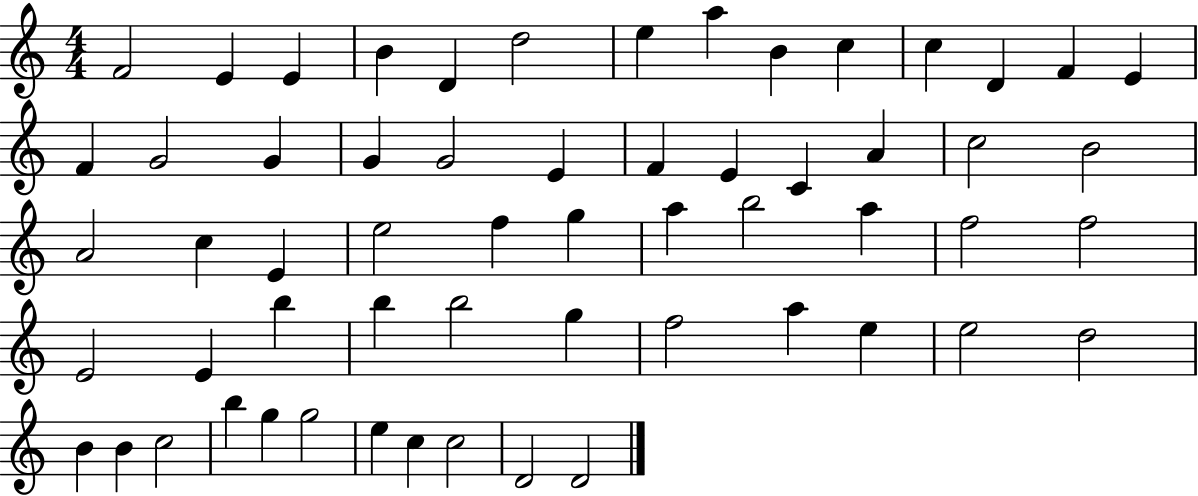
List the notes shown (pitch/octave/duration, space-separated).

F4/h E4/q E4/q B4/q D4/q D5/h E5/q A5/q B4/q C5/q C5/q D4/q F4/q E4/q F4/q G4/h G4/q G4/q G4/h E4/q F4/q E4/q C4/q A4/q C5/h B4/h A4/h C5/q E4/q E5/h F5/q G5/q A5/q B5/h A5/q F5/h F5/h E4/h E4/q B5/q B5/q B5/h G5/q F5/h A5/q E5/q E5/h D5/h B4/q B4/q C5/h B5/q G5/q G5/h E5/q C5/q C5/h D4/h D4/h